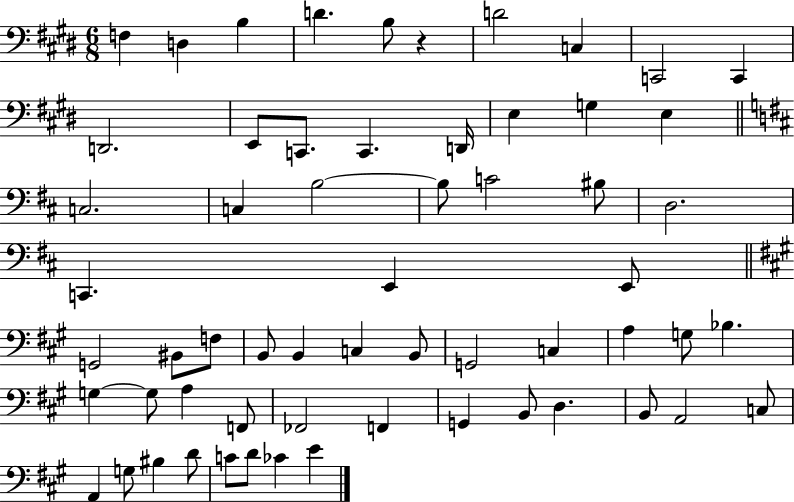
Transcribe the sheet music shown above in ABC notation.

X:1
T:
M:6/8
L:1/8
K:E clef=bass
=F,2 =D,2 B,2 | =D3 B, z2 | =D4 =C,2 | =C,,4 =C,,2 |
=D,,6 | E,, =C,,3/2 =C,,3 =D,,/2 | E,2 =G,2 E,2 ||
K:D clef=bass
=C,6 | =C,2 B,4- | B, =C4 ^B, | D,6 |
=C,,3 E,,2 E,, ||
K:A clef=bass
=G,,4 ^B,, =F, | B,, B,,2 =C,2 B,, | =G,,4 =C,2 | A,2 =G, _B,3 |
=G,2- =G, A,2 =F,, | _F,,4 =F,,2 | =G,,2 B,, D,3 | B,, A,,4 =C, |
A,,2 =G, ^B,2 D | =C D _C2 E2 |]